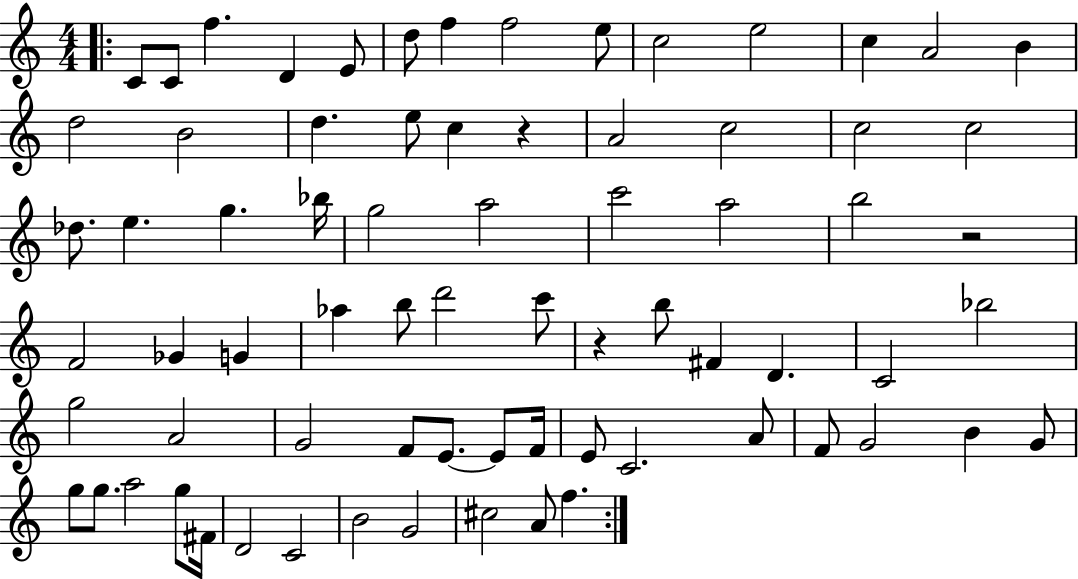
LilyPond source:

{
  \clef treble
  \numericTimeSignature
  \time 4/4
  \key c \major
  \repeat volta 2 { \bar ".|:" c'8 c'8 f''4. d'4 e'8 | d''8 f''4 f''2 e''8 | c''2 e''2 | c''4 a'2 b'4 | \break d''2 b'2 | d''4. e''8 c''4 r4 | a'2 c''2 | c''2 c''2 | \break des''8. e''4. g''4. bes''16 | g''2 a''2 | c'''2 a''2 | b''2 r2 | \break f'2 ges'4 g'4 | aes''4 b''8 d'''2 c'''8 | r4 b''8 fis'4 d'4. | c'2 bes''2 | \break g''2 a'2 | g'2 f'8 e'8.~ e'8 f'16 | e'8 c'2. a'8 | f'8 g'2 b'4 g'8 | \break g''8 g''8. a''2 g''8 fis'16 | d'2 c'2 | b'2 g'2 | cis''2 a'8 f''4. | \break }
}